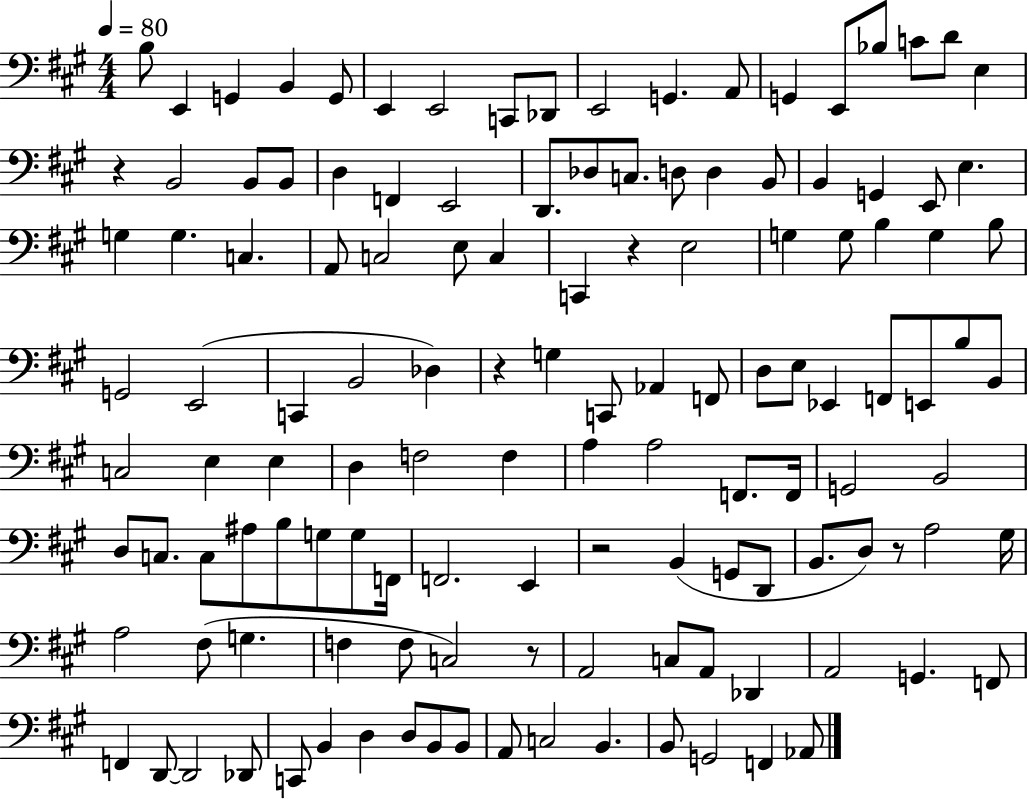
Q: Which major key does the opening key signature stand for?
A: A major